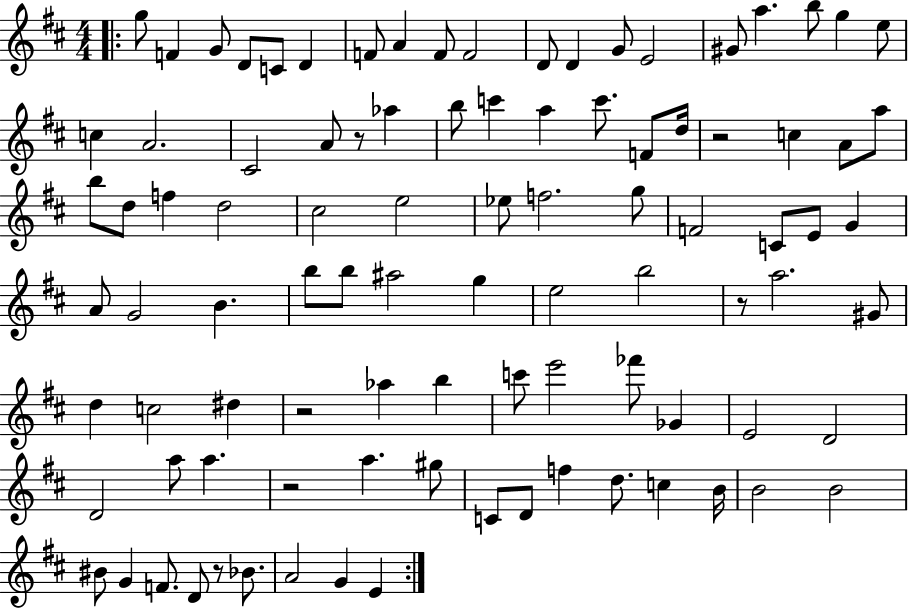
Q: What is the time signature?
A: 4/4